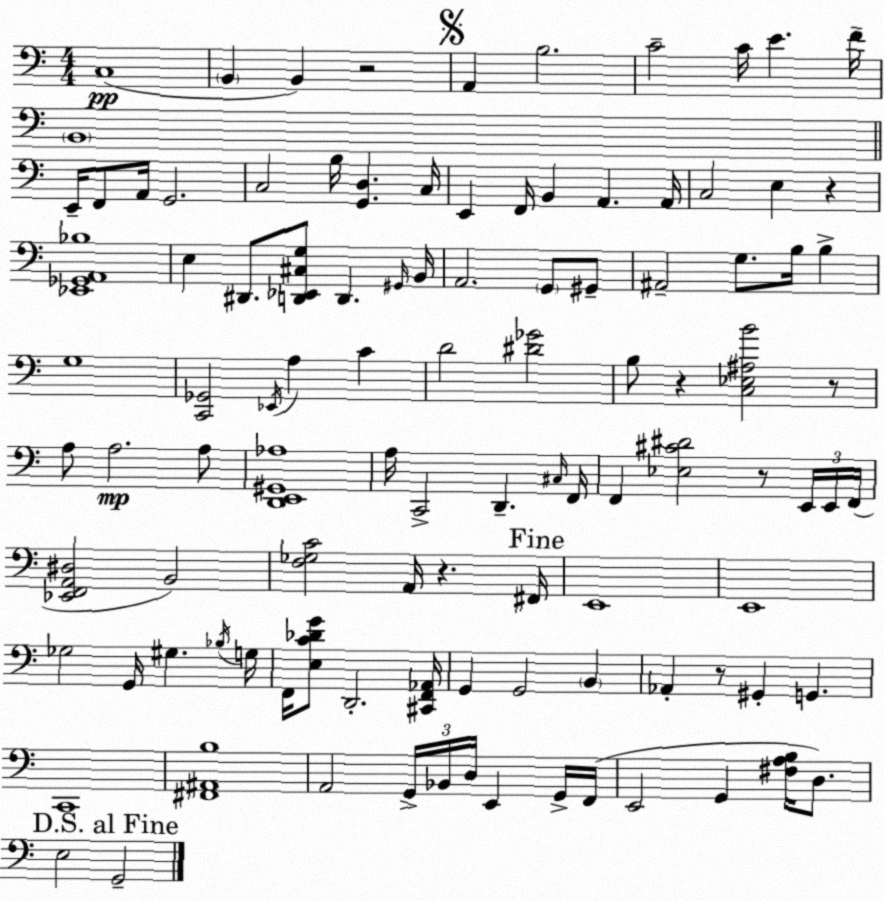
X:1
T:
M:4/4
L:1/8
K:C clef=bass
(!pp!C,8 | B,,2 B,,2) z4 !segno!| A,,2 B,6 | !tenuto!C4 C/2 E3 !tenuto!F/2 |
B,,8 ||
K:C clef=bass
!tenuto!E,,/2 F,, A,,/2 G,,6 | C,4 B,/2 [G,,D,]3 C,/2 | E,,2 F,,/2 B,,2 A,,3 A,,/2 | C,4 E,2 z2 |
[_E,,_G,,A,,_B,]8 | E,2 ^D,,3/2 [=D,,_E,,^C,G,] =D,,3 {^G,,/2} B,,/2 | A,,6 G,, !tenuto!^G,, | !tenuto!^A,,4 G,3/2 B,/2 !accent!B,2 |
G,8 | [C,,_G,,]4 {/_E,,/2} A,2 C2 | D4 [^D_G]4 | B, z2 [C,_E,^A,B]4 z |
A, !mp!A,6 A, | [D,,E,,^G,,_A,]8 | A,/2 !accent!C,,4 !tenuto!D,,3 {^C,/2} F,,/2 | F,,2 [_E,^C^D]4 z (3=E,,/2 =E,,/2 (F,,/2 |
[_E,,F,,A,,^D,]4 B,,4) | [F,_G,C]4 A,,/2 z3 ^F,,/2 "^Fine"| E,,8 | E,,8 |
_G,4 =G,,/2 ^G,3 {/_B,/2} =G,/2 | F,,/2 [E,C_DG] .=D,,6 [^C,,F,,_A,,]/2 | G,,2 G,,4 B,,2 | ._A,,2 z .^G,,2 =G,,3 |
C,,8 | [^F,,^A,,B,]8 | A,,4 (3!accent!G,,/2 _B,,/2 D,/2 E,,2 !accent!G,,/2 (F,,/2 | E,,4 G,,2 [^F,A,B,]/2 D,3/2) |
E,4 !tenuto!G,,4 "^D.S. al Fine"|]